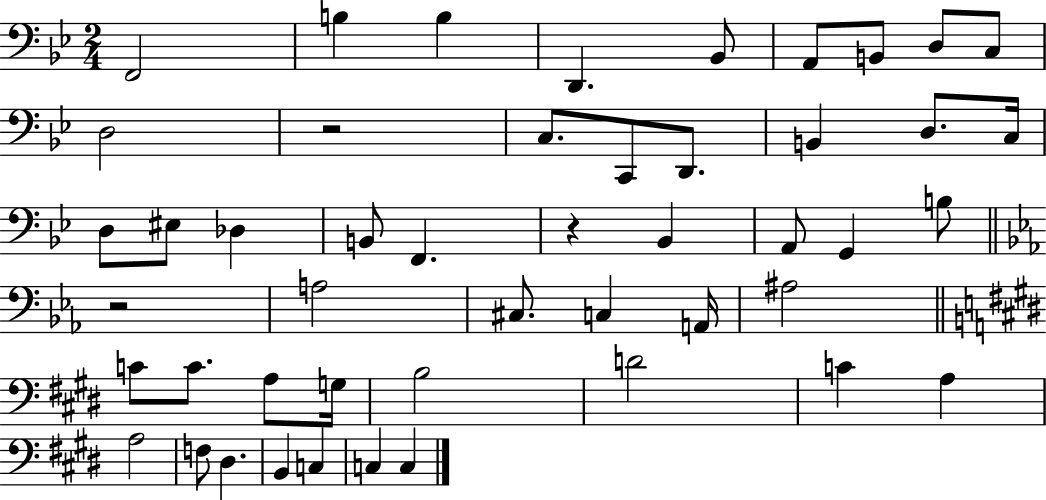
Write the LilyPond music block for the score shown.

{
  \clef bass
  \numericTimeSignature
  \time 2/4
  \key bes \major
  f,2 | b4 b4 | d,4. bes,8 | a,8 b,8 d8 c8 | \break d2 | r2 | c8. c,8 d,8. | b,4 d8. c16 | \break d8 eis8 des4 | b,8 f,4. | r4 bes,4 | a,8 g,4 b8 | \break \bar "||" \break \key ees \major r2 | a2 | cis8. c4 a,16 | ais2 | \break \bar "||" \break \key e \major c'8 c'8. a8 g16 | b2 | d'2 | c'4 a4 | \break a2 | f8 dis4. | b,4 c4 | c4 c4 | \break \bar "|."
}